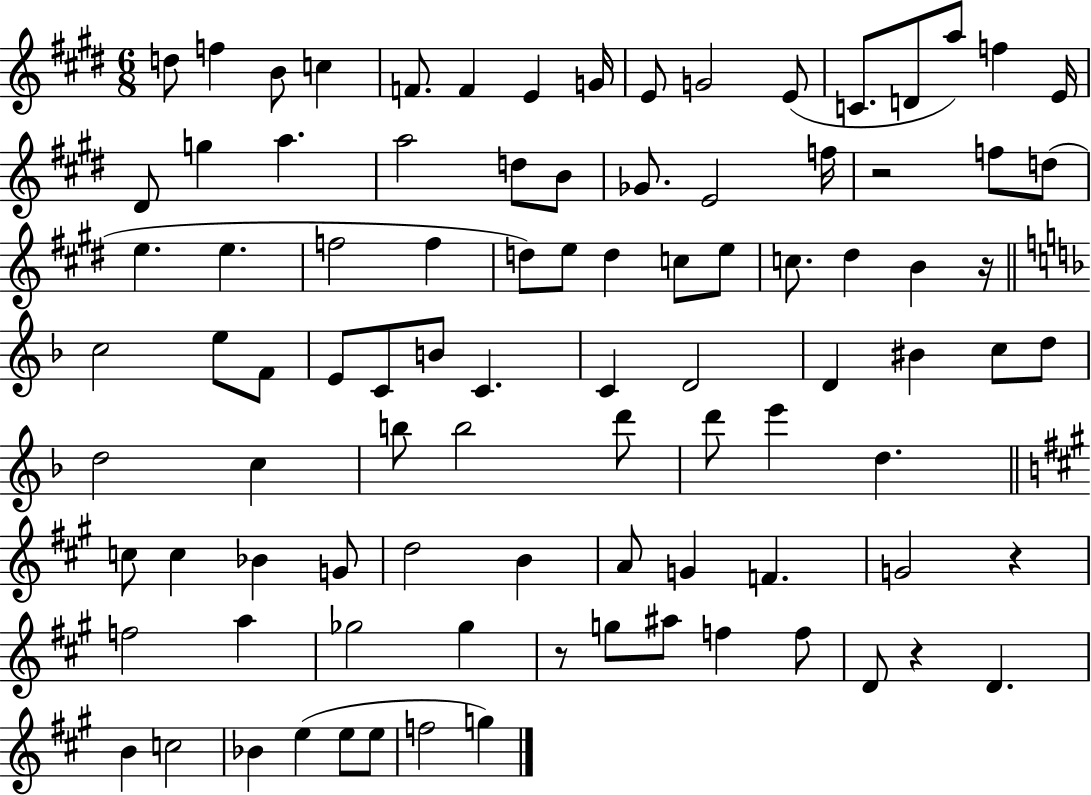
X:1
T:
M:6/8
L:1/8
K:E
=d =f2 B =c2 | =F3/2 =F2 E2 =G/2 | E =G4 (E | =C3/2 =D a) =f2 E/2 |
D =g2 a3 | a4 =d B | _G3/2 E4 =f/2 | z4 =f (=d |
e3 e3 | =f4 =f2 | =d) e =d2 =c e | =c3/2 d2 B2 z/2 ||
K:F
c4 e F | E C =B C3 | C2 D4 | D2 ^B2 c d |
d4 c2 | =b =b4 d' | d' e'2 d3 ||
K:A
=c =c2 _B2 =G | d4 B2 | A =G2 =F3 | =G4 z2 |
=f4 a2 | _g4 _g2 | z =g ^a =f2 =f | D z2 D3 |
B2 =c4 | _B2 (e2 e e | =f4 =g2) |]